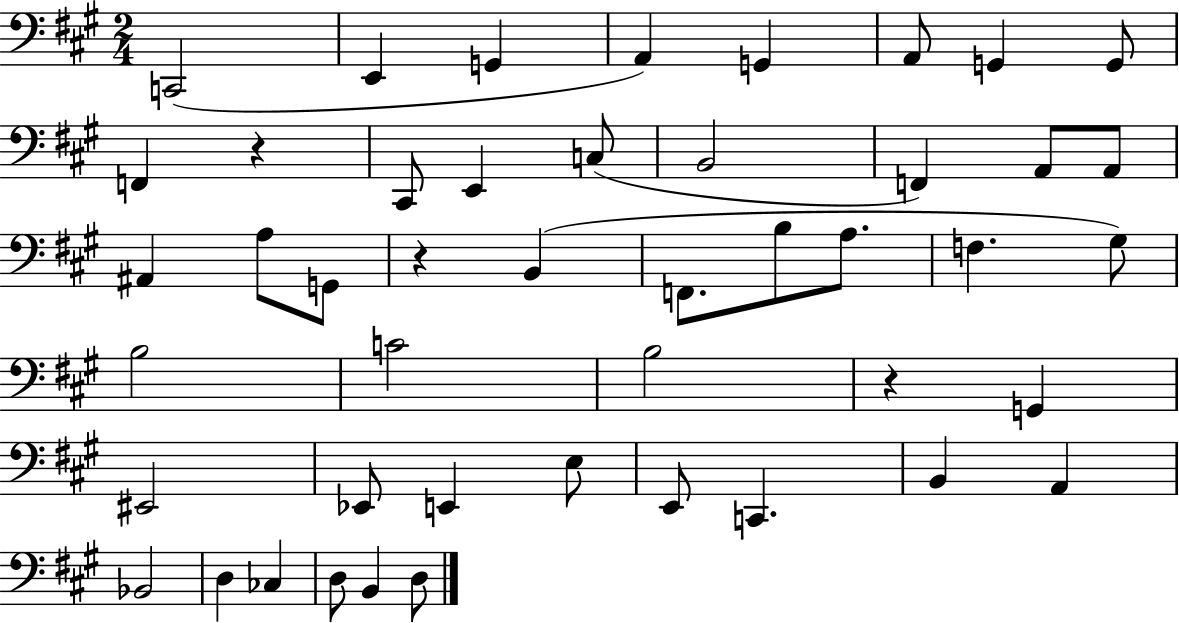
{
  \clef bass
  \numericTimeSignature
  \time 2/4
  \key a \major
  c,2( | e,4 g,4 | a,4) g,4 | a,8 g,4 g,8 | \break f,4 r4 | cis,8 e,4 c8( | b,2 | f,4) a,8 a,8 | \break ais,4 a8 g,8 | r4 b,4( | f,8. b8 a8. | f4. gis8) | \break b2 | c'2 | b2 | r4 g,4 | \break eis,2 | ees,8 e,4 e8 | e,8 c,4. | b,4 a,4 | \break bes,2 | d4 ces4 | d8 b,4 d8 | \bar "|."
}